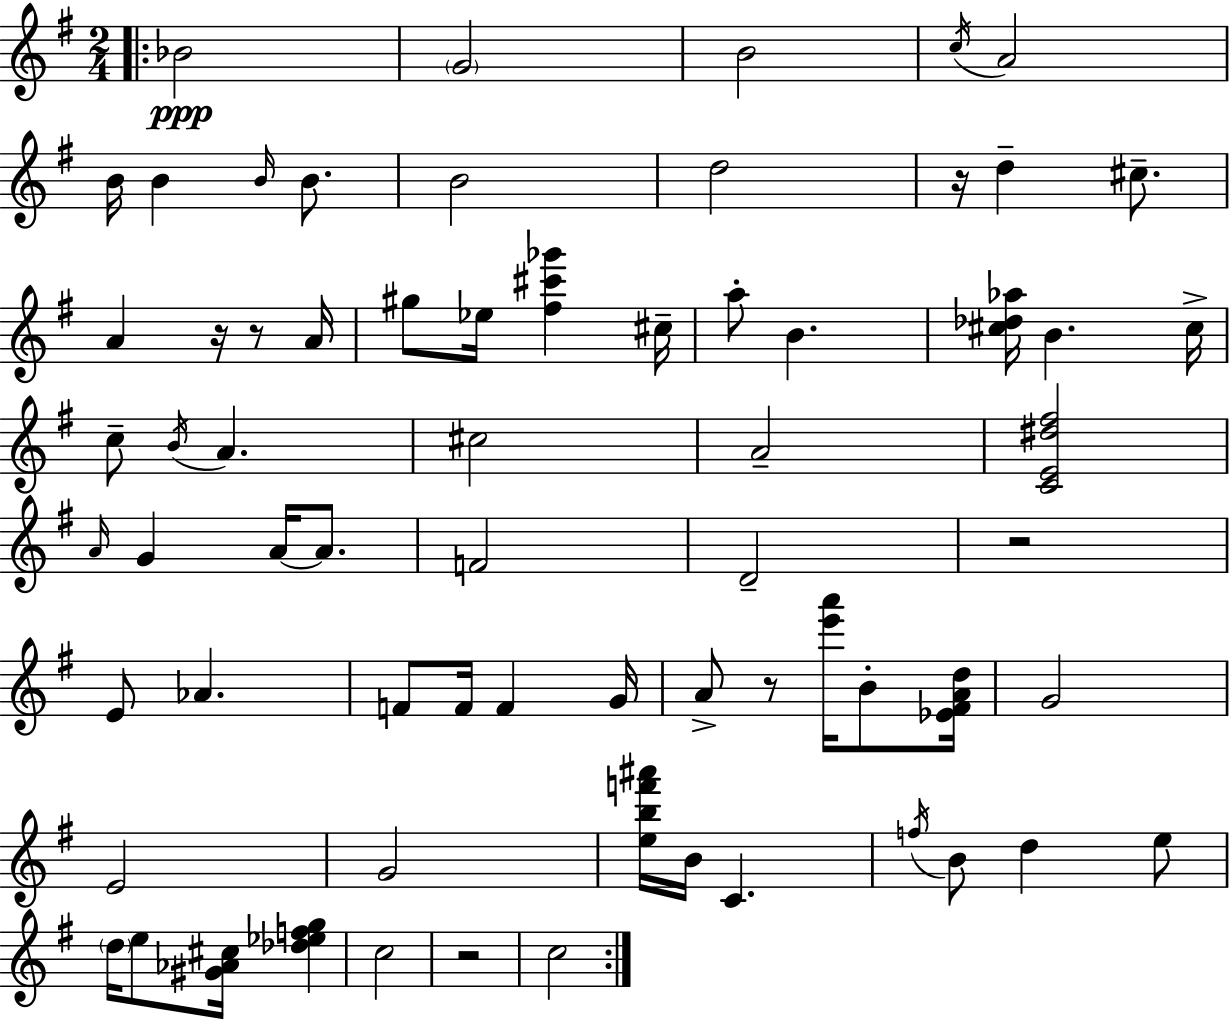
Bb4/h G4/h B4/h {C5/s} A4/h B4/s B4/q {B4/s} B4/e. B4/h D5/h R/s D5/q C#5/e. A4/q R/s R/e A4/s G#5/e Eb5/s [F#5,C#6,Gb6]/q C#5/s A5/e B4/q. [C#5,Db5,Ab5]/s B4/q. C#5/s C5/e {B4/s} A4/q. C#5/h A4/h [C4,E4,D#5,F#5]/h {A4/s} G4/q A4/s A4/e. F4/h D4/h R/h E4/e Ab4/q. F4/e F4/s F4/q G4/s A4/e R/e [E6,A6]/s B4/e [Eb4,F#4,A4,D5]/s G4/h E4/h G4/h [E5,B5,F6,A#6]/s B4/s C4/q. {F5/s} B4/e D5/q E5/e D5/s E5/e [G#4,Ab4,C#5]/s [Db5,Eb5,F5,G5]/q C5/h R/h C5/h